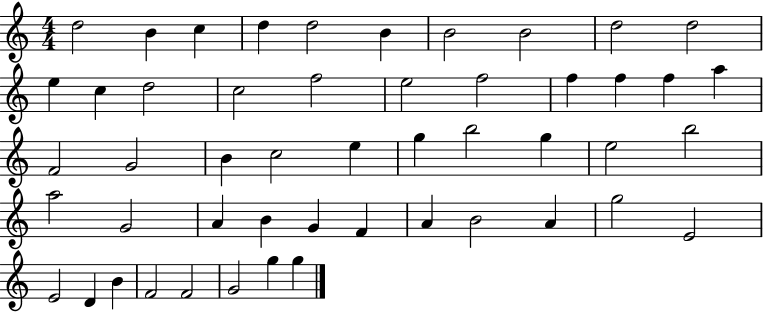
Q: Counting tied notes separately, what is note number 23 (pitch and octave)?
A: G4